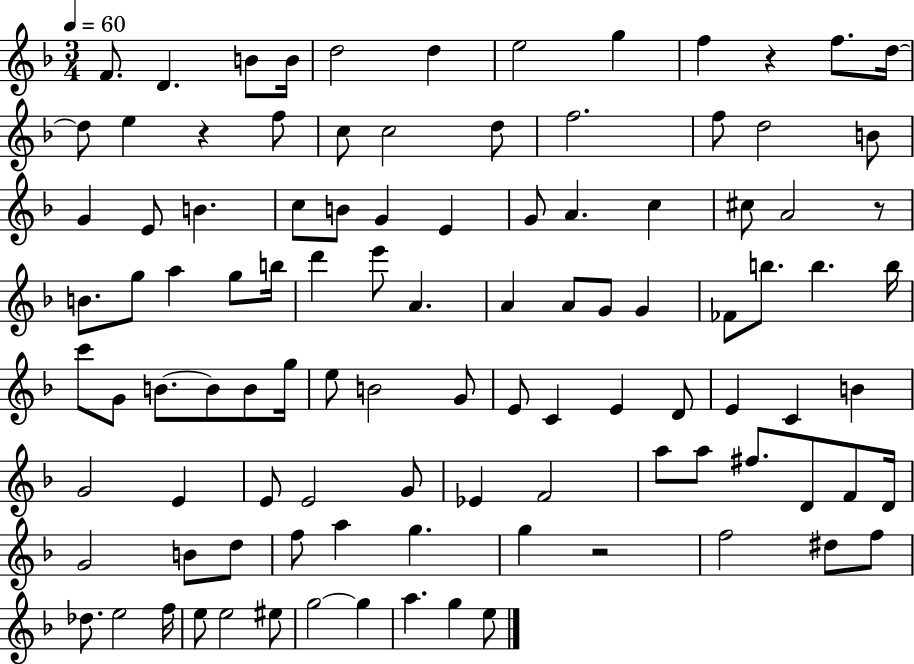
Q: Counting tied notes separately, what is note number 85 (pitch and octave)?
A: G5